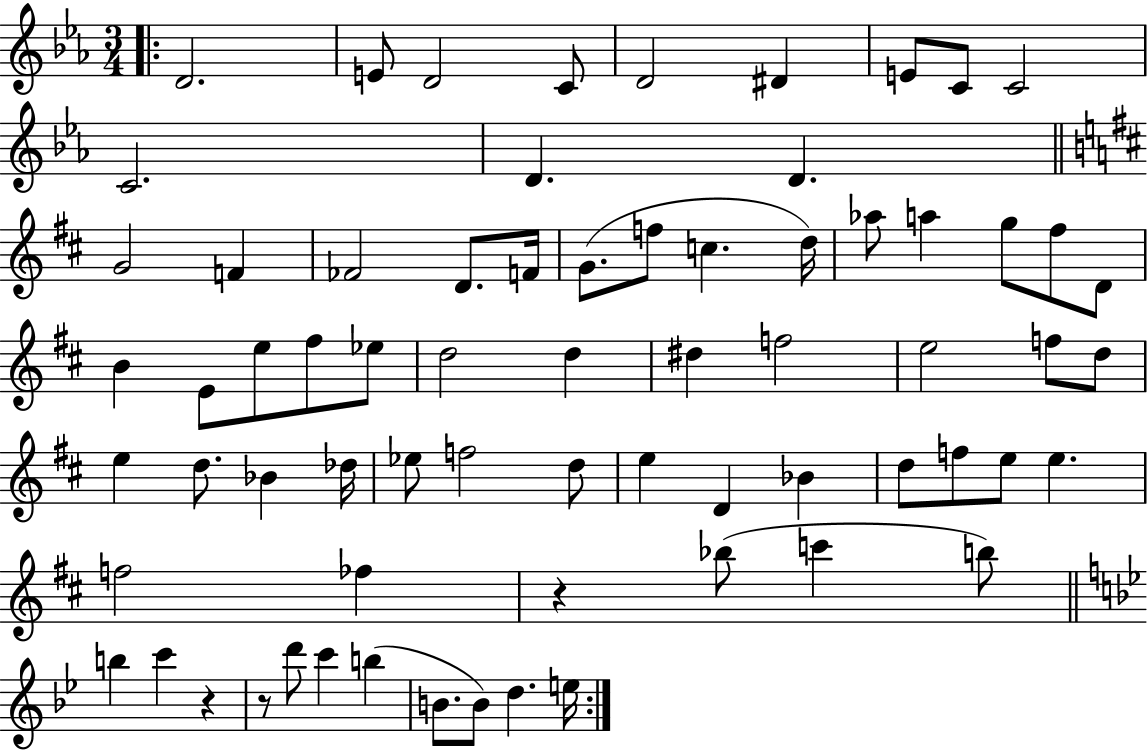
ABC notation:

X:1
T:
M:3/4
L:1/8
K:Eb
|: D6 | =E D4 C | D4 ^D2 | =E C C4 |
C6 | D3 D3 ||
K:D
G4 =F2 | _F4 D3/2 =F/2 | (G3/2 =f =c3 d/2) | _a =a2 g f D |
B2 E e f _e | d4 d2 | ^d2 =f4 | e4 =f d |
e2 d3/2 _B2 _d/2 | _e =f4 d | e2 D2 _B2 | d =f e e3 |
=f4 _f2 | z2 (_b =c'2 =b) ||
K:Bb
=b2 c'2 z2 | z d' c'2 (=b2 | =B3/2 =B) d3 =e/2 :|